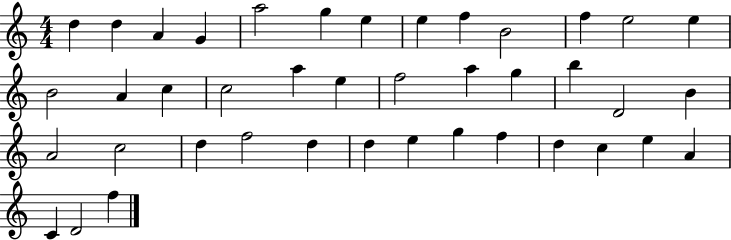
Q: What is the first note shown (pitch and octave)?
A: D5